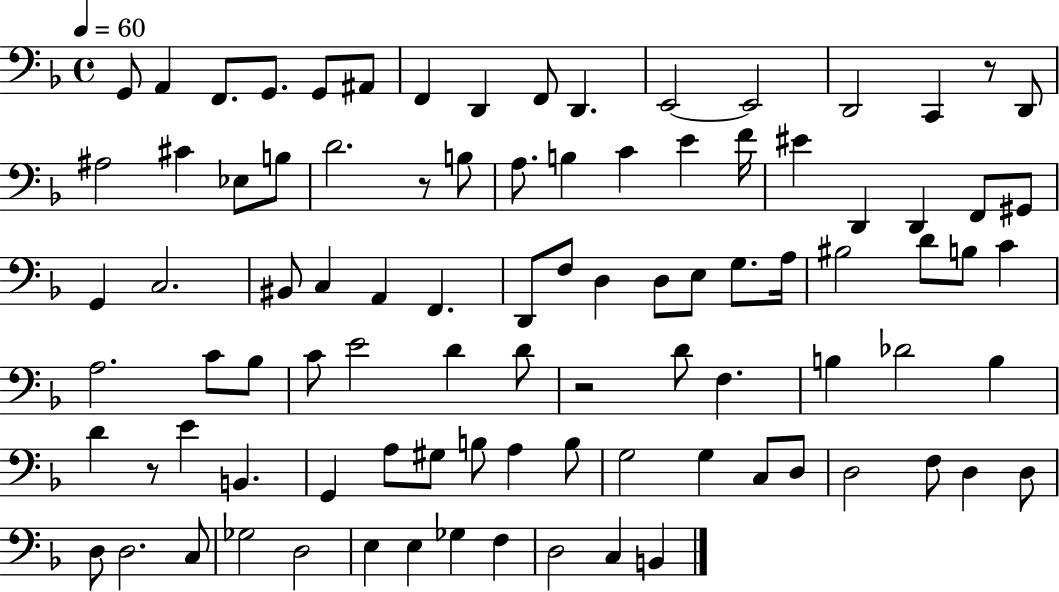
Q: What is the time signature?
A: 4/4